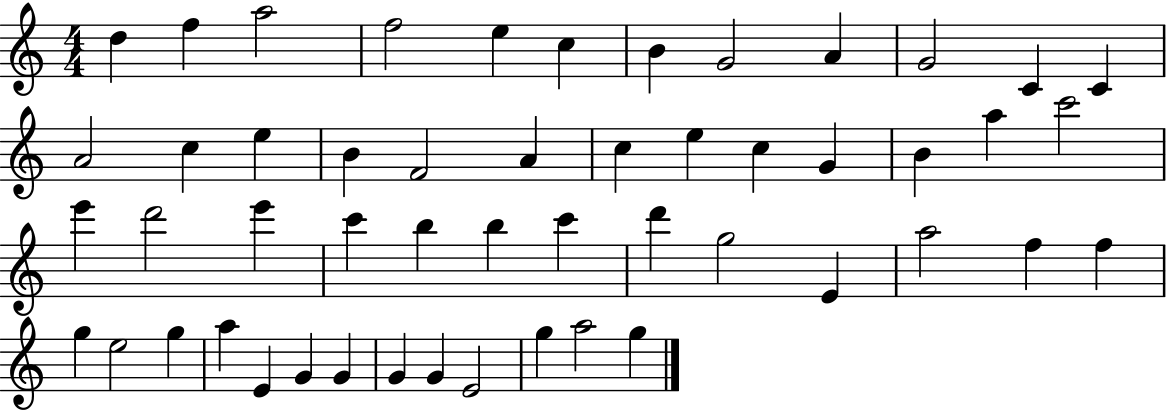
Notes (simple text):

D5/q F5/q A5/h F5/h E5/q C5/q B4/q G4/h A4/q G4/h C4/q C4/q A4/h C5/q E5/q B4/q F4/h A4/q C5/q E5/q C5/q G4/q B4/q A5/q C6/h E6/q D6/h E6/q C6/q B5/q B5/q C6/q D6/q G5/h E4/q A5/h F5/q F5/q G5/q E5/h G5/q A5/q E4/q G4/q G4/q G4/q G4/q E4/h G5/q A5/h G5/q